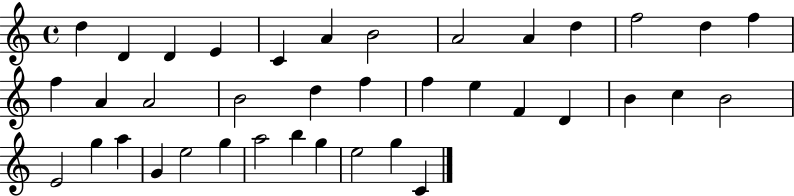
{
  \clef treble
  \time 4/4
  \defaultTimeSignature
  \key c \major
  d''4 d'4 d'4 e'4 | c'4 a'4 b'2 | a'2 a'4 d''4 | f''2 d''4 f''4 | \break f''4 a'4 a'2 | b'2 d''4 f''4 | f''4 e''4 f'4 d'4 | b'4 c''4 b'2 | \break e'2 g''4 a''4 | g'4 e''2 g''4 | a''2 b''4 g''4 | e''2 g''4 c'4 | \break \bar "|."
}